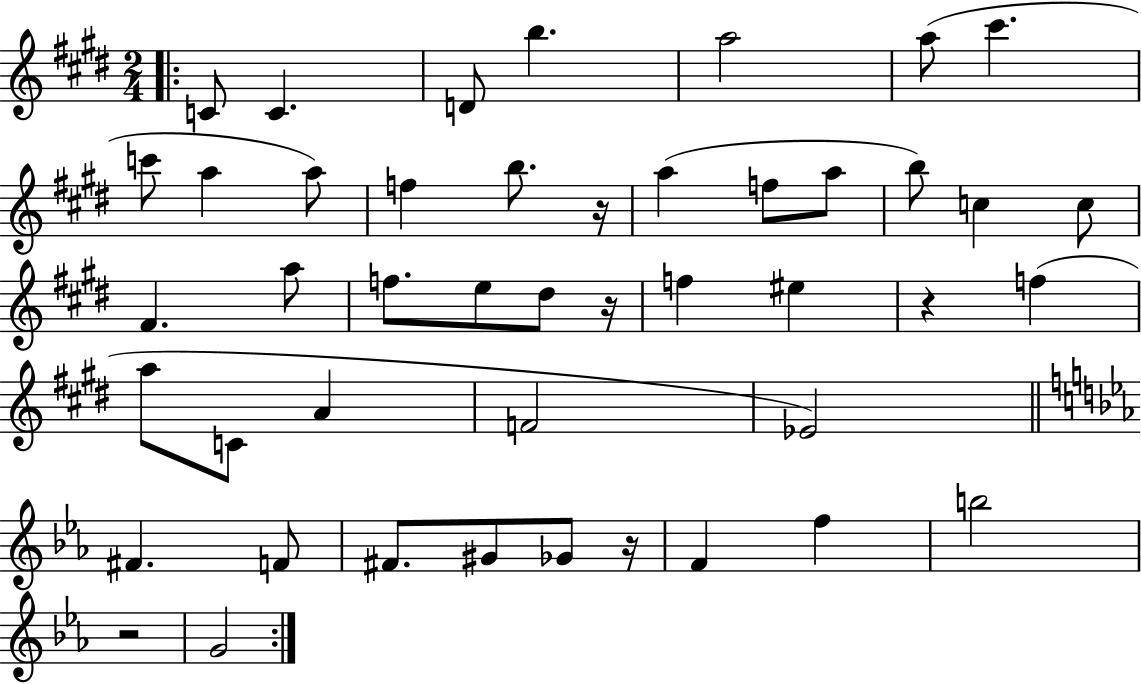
X:1
T:
M:2/4
L:1/8
K:E
|: =C =C3 | =D b3 | a4 | (a c'3 |
=c' a2 a) | =f2 b3/2 z/2 | (a2 =f a | b) =c2 =c |
F3 a | =f3/2 e d z/2 | =f2 ^e2 | z2 (=f2 |
a =C A2 | =F4 | _E4) ||
K:Cm
^F3 =F | ^F3/2 ^G _G z/2 | F2 f2 | =b4 |
z4 | G4 :|